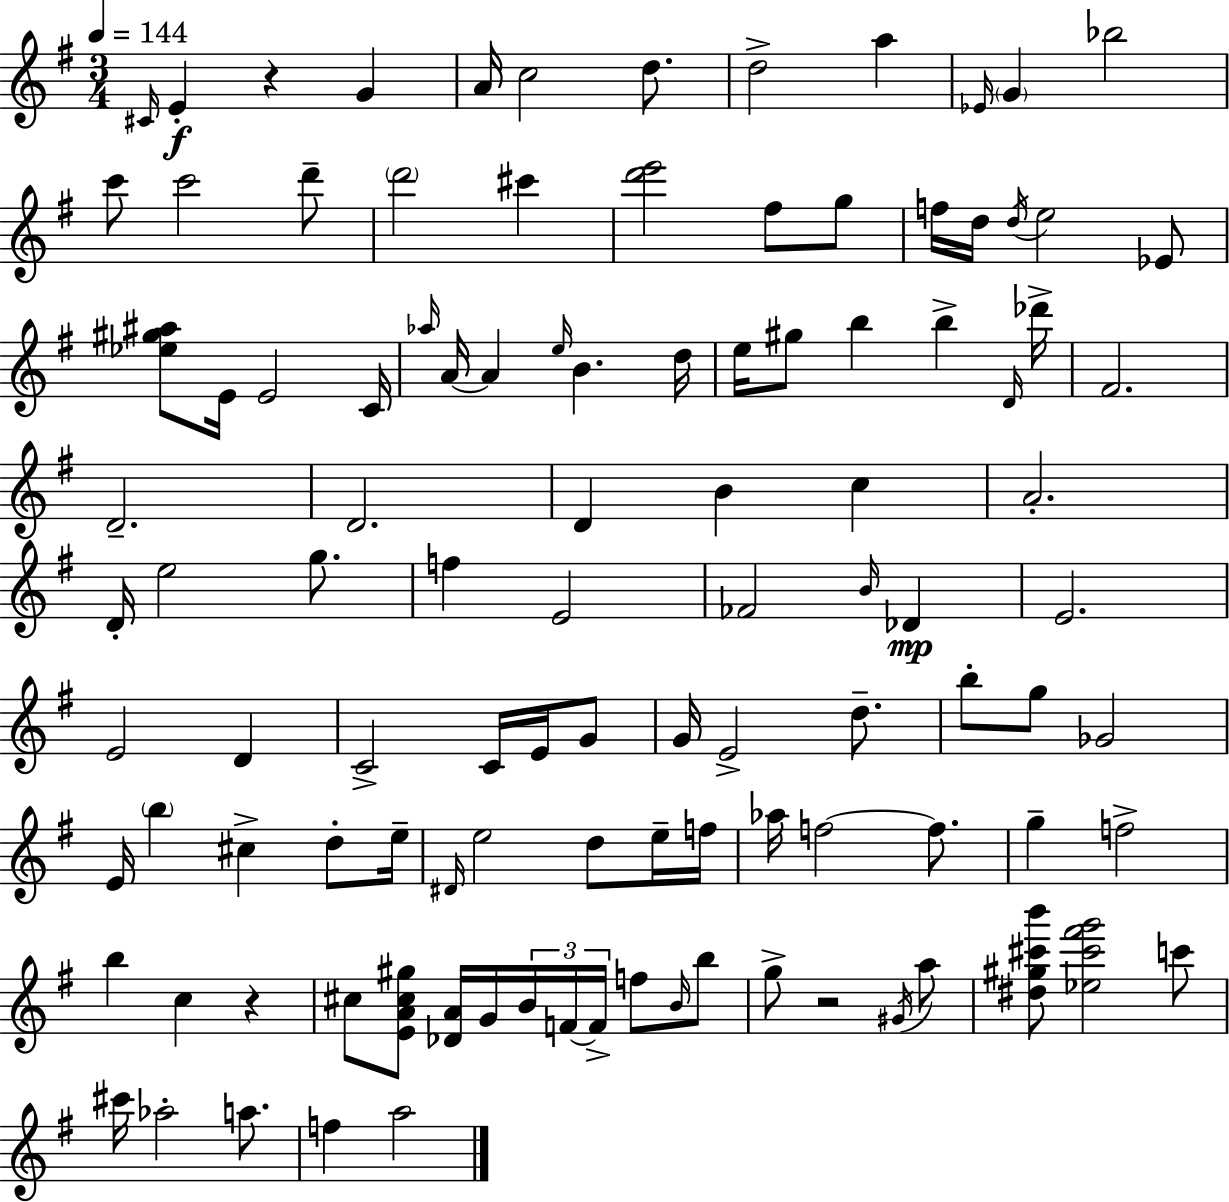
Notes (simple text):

{C#4/s} E4/q R/q G4/q A4/s C5/h D5/e. D5/h A5/q {Eb4/s} G4/q Bb5/h C6/e C6/h D6/e D6/h C#6/q [D6,E6]/h F#5/e G5/e F5/s D5/s {D5/s} E5/h Eb4/e [Eb5,G#5,A#5]/e E4/s E4/h C4/s {Ab5/s} A4/s A4/q {E5/s} B4/q. D5/s E5/s G#5/e B5/q B5/q {D4/s} Db6/s F#4/h. D4/h. D4/h. D4/q B4/q C5/q A4/h. D4/s E5/h G5/e. F5/q E4/h Fb4/h {B4/s} Db4/q E4/h. E4/h D4/q C4/h C4/s E4/s G4/e G4/s E4/h D5/e. B5/e G5/e Gb4/h E4/s B5/q C#5/q D5/e E5/s {D#4/s} E5/h D5/e E5/s F5/s Ab5/s F5/h F5/e. G5/q F5/h B5/q C5/q R/q C#5/e [E4,A4,C#5,G#5]/e [Db4,A4]/s G4/s 3(B4/s F4/s F4/s) F5/e {B4/s} B5/e G5/e R/h {G#4/s} A5/e [D#5,G#5,C#6,B6]/e [Eb5,C#6,F#6,G6]/h C6/e C#6/s Ab5/h A5/e. F5/q A5/h